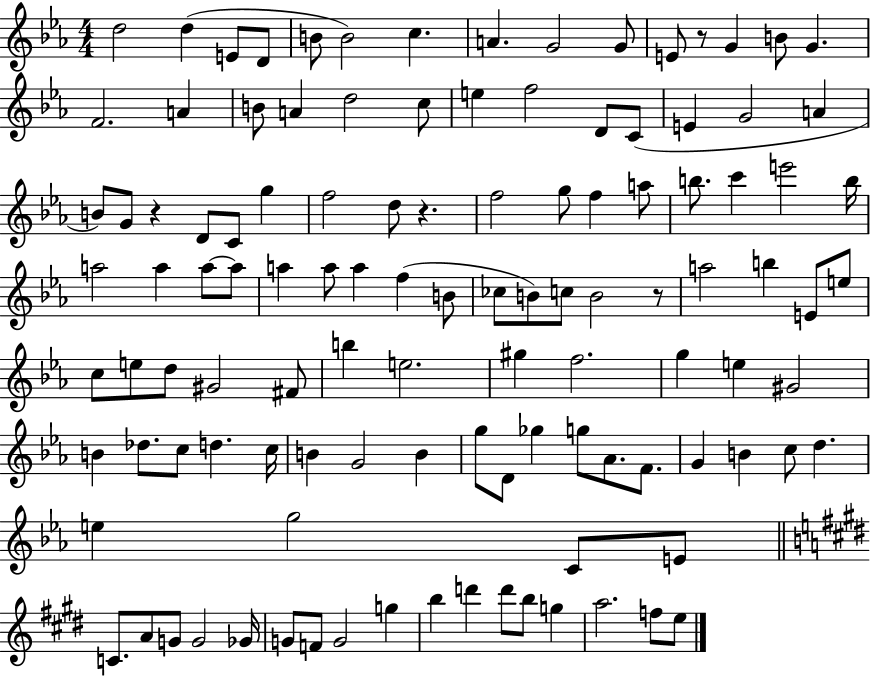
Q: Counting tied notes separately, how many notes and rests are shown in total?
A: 114